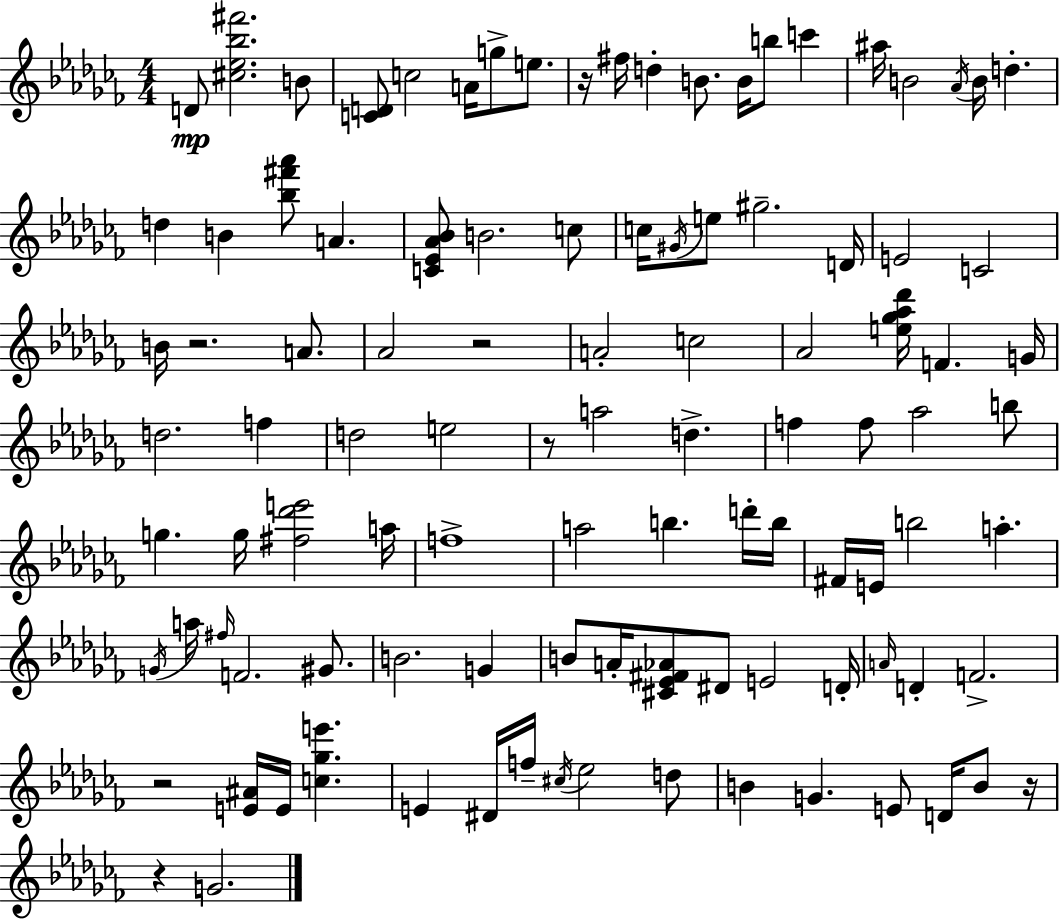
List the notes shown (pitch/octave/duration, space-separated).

D4/e [C#5,Eb5,Bb5,F#6]/h. B4/e [C4,D4]/e C5/h A4/s G5/e E5/e. R/s F#5/s D5/q B4/e. B4/s B5/e C6/q A#5/s B4/h {Ab4/s} B4/s D5/q. D5/q B4/q [Bb5,F#6,Ab6]/e A4/q. [C4,Eb4,Ab4,Bb4]/e B4/h. C5/e C5/s {G#4/s} E5/e G#5/h. D4/s E4/h C4/h B4/s R/h. A4/e. Ab4/h R/h A4/h C5/h Ab4/h [E5,Gb5,Ab5,Db6]/s F4/q. G4/s D5/h. F5/q D5/h E5/h R/e A5/h D5/q. F5/q F5/e Ab5/h B5/e G5/q. G5/s [F#5,Db6,E6]/h A5/s F5/w A5/h B5/q. D6/s B5/s F#4/s E4/s B5/h A5/q. {G4/s} A5/s {F#5/s} F4/h. G#4/e. B4/h. G4/q B4/e A4/s [C#4,Eb4,F#4,Ab4]/e D#4/e E4/h D4/s {A4/s} D4/q F4/h. R/h [E4,A#4]/s E4/s [C5,Gb5,E6]/q. E4/q D#4/s F5/s {C#5/s} Eb5/h D5/e B4/q G4/q. E4/e D4/s B4/e R/s R/q G4/h.